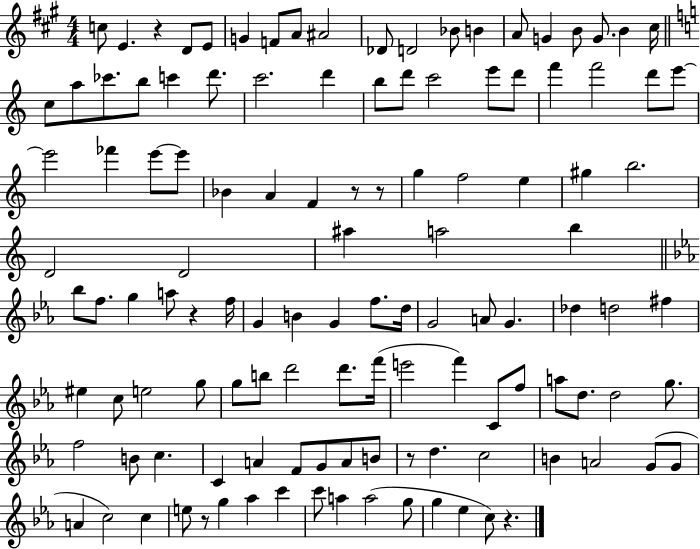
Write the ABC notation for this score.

X:1
T:
M:4/4
L:1/8
K:A
=c E3 z2 D E | =G2 =F A ^A4 | _D =D4 _B =B2 | A =G2 B =G3/2 B2 c/2 ||
K:Am
c a _c'3/2 b =c'2 d'3/2 | c'6 d'2 | b d' c'4 e' d' | f'2 f'4 d' e'- |
e'4 _f'2 e'- e' | _B2 A2 F2 z z | g2 f4 e2 | ^g2 b6 |
D4 D4 | ^a2 =a4 b2 ||
K:Eb
b f3/2 g2 =a z2 f/2 | G2 =B2 G2 f3/2 d/2 | G4 =A G3 | _d2 =d4 ^f2 |
^e2 c =e4 g | g =b d'4 d'3/2 (f'/2 | =e'4 f'2) C f | =a d3/2 d4 g3/2 |
f4 =B c3 | C2 =A2 F G =A =B | z d3 c4 | =B2 =A4 (G G |
=A2 c4) c2 | =e z g2 a2 c'2 | c' =a2 (=a4 g | g2 e2 c) z3 |]